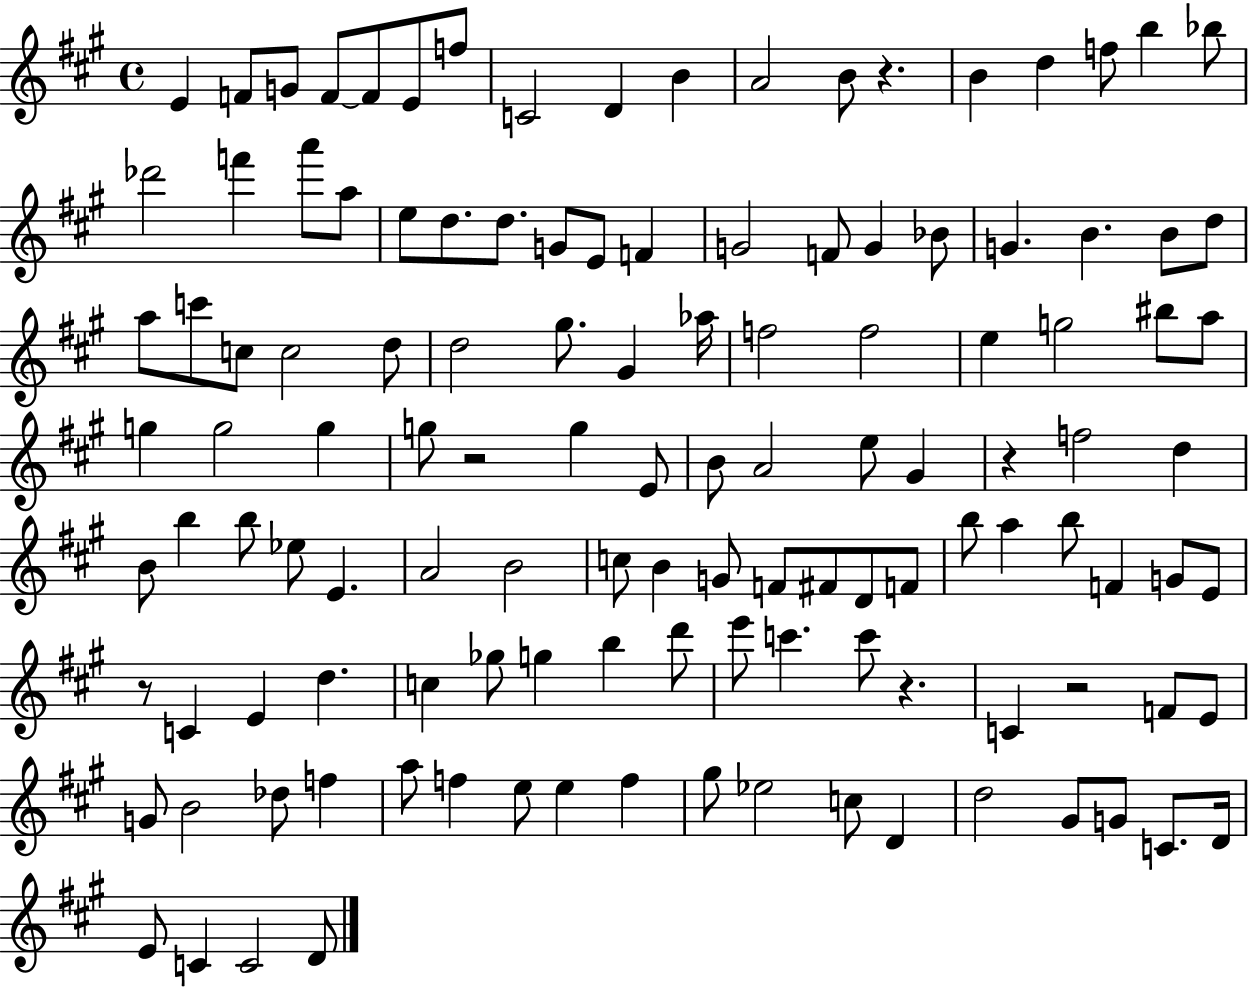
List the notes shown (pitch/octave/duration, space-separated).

E4/q F4/e G4/e F4/e F4/e E4/e F5/e C4/h D4/q B4/q A4/h B4/e R/q. B4/q D5/q F5/e B5/q Bb5/e Db6/h F6/q A6/e A5/e E5/e D5/e. D5/e. G4/e E4/e F4/q G4/h F4/e G4/q Bb4/e G4/q. B4/q. B4/e D5/e A5/e C6/e C5/e C5/h D5/e D5/h G#5/e. G#4/q Ab5/s F5/h F5/h E5/q G5/h B#5/e A5/e G5/q G5/h G5/q G5/e R/h G5/q E4/e B4/e A4/h E5/e G#4/q R/q F5/h D5/q B4/e B5/q B5/e Eb5/e E4/q. A4/h B4/h C5/e B4/q G4/e F4/e F#4/e D4/e F4/e B5/e A5/q B5/e F4/q G4/e E4/e R/e C4/q E4/q D5/q. C5/q Gb5/e G5/q B5/q D6/e E6/e C6/q. C6/e R/q. C4/q R/h F4/e E4/e G4/e B4/h Db5/e F5/q A5/e F5/q E5/e E5/q F5/q G#5/e Eb5/h C5/e D4/q D5/h G#4/e G4/e C4/e. D4/s E4/e C4/q C4/h D4/e